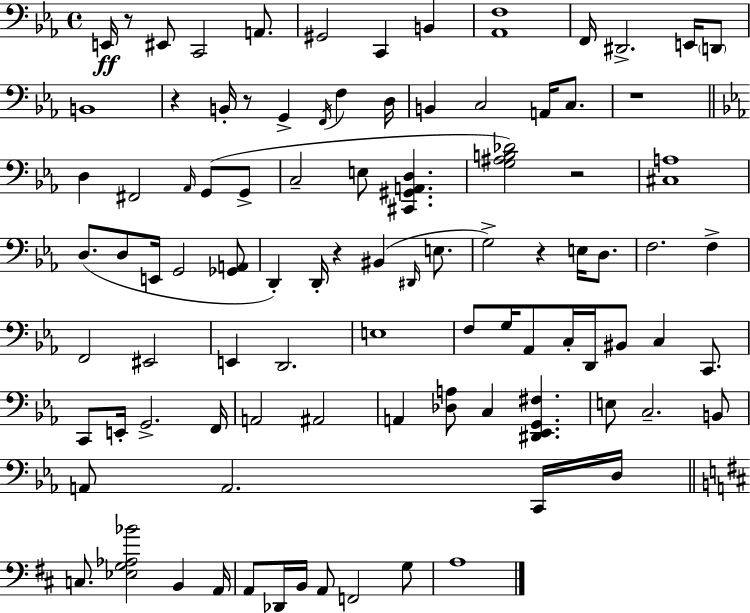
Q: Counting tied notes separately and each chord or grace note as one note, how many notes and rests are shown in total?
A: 95